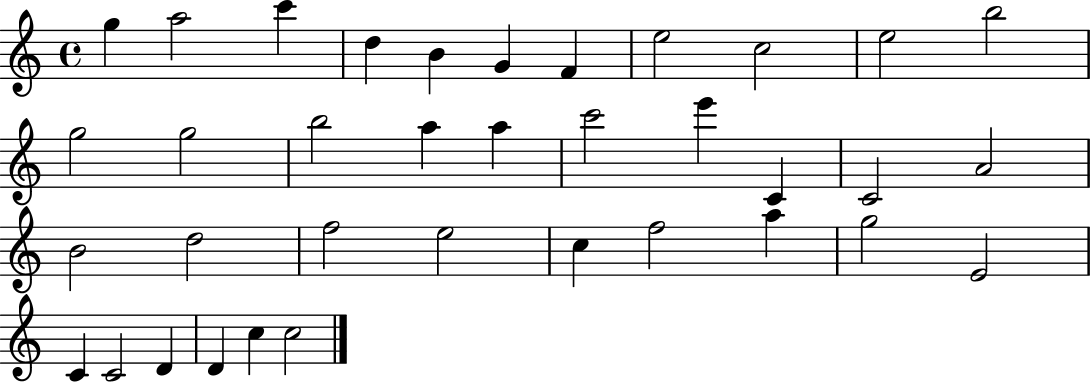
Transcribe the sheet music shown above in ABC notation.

X:1
T:
M:C
L:1/8
K:C
g2 a4 c'2 | d2 B2 G2 F2 | e4 c4 | e4 b4 |
g4 g4 | b4 a2 a2 | c'4 e'2 C2 | C4 A4 |
B4 d4 | f4 e4 | c2 f4 a2 | g4 E4 |
C2 C4 D2 | D2 c2 c4 |]